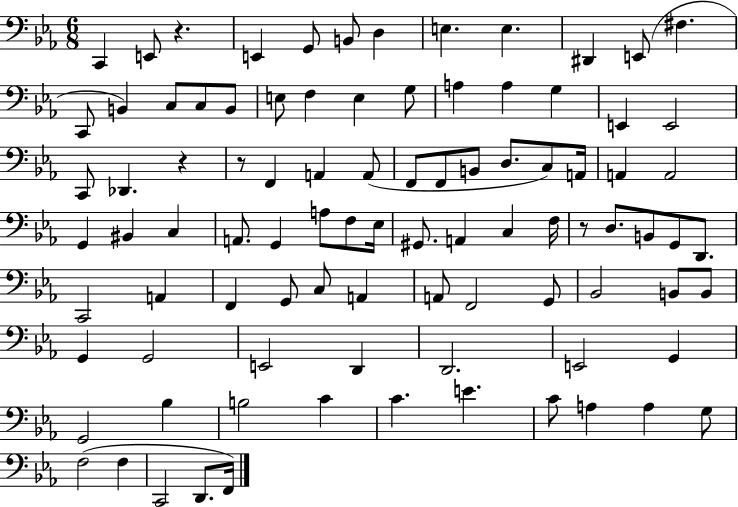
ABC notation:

X:1
T:
M:6/8
L:1/8
K:Eb clef=bass
C,,2 =E,, z3 | =E,,2 G,, =B,, D,2 | =E,3 =E,3 | ^D,,2 (=E,, ^F,3 |
C,, =B,,2) C, C, =B,, | =E, F,2 =E,2 G, | =A,2 =A,2 G,2 | =E,,2 =E,,4 |
C,, _D,,3 z2 | z F,,2 =A,,2 (=A,, | F,, F,, =B,, D,3/2 C,) =A,,/2 | =A,,2 =A,,4 |
G,,2 ^B,,2 C,2 | =A,,3/2 G,,2 =A, F, E,/2 | ^G,,3/2 =A,,2 C,2 F,/2 | z D,3/2 =B,, G,, D,,3/2 |
C,,4 =A,,2 | F,,2 G,, C, =A,,2 | =A,, F,,4 G,, | B,,4 =B,, =B,, |
G,,2 G,,4 | =E,,4 D,,2 | D,,6 | =E,,4 G,,2 |
G,,4 B,2 | =B,4 C2 | C3 =E3 | C =A,2 =A,2 G, |
(F,4 F,2 | C,,4 D,,3/2 F,,/2) |]